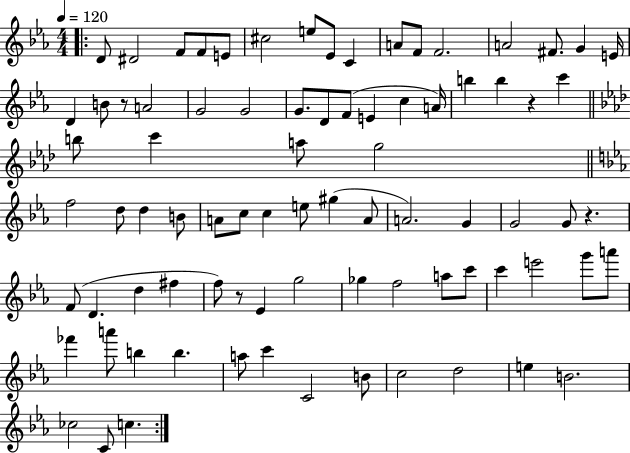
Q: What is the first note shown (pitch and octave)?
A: D4